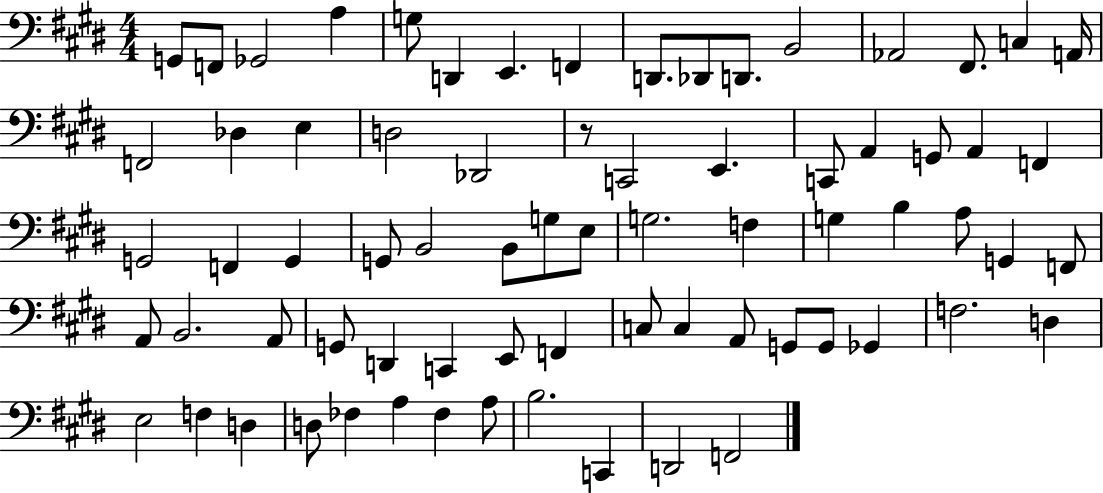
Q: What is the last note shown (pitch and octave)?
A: F2